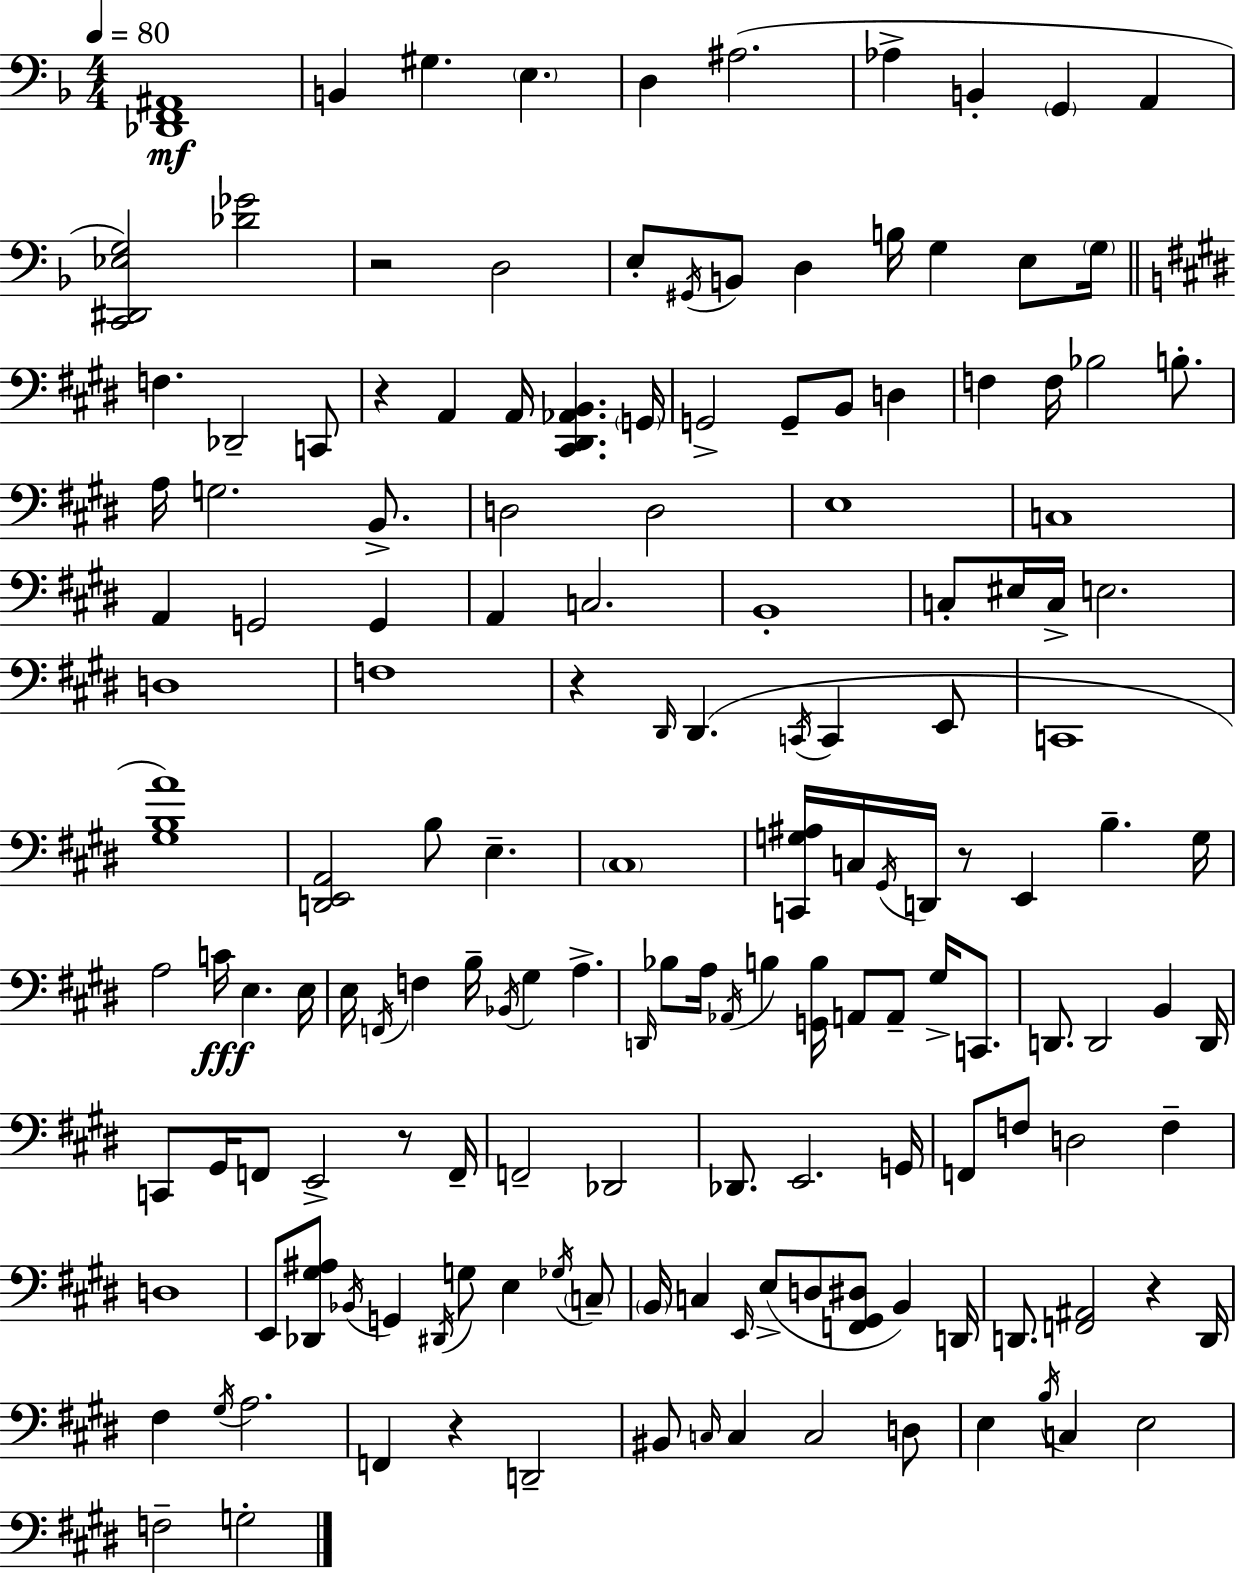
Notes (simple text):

[Db2,F2,A#2]/w B2/q G#3/q. E3/q. D3/q A#3/h. Ab3/q B2/q G2/q A2/q [C2,D#2,Eb3,G3]/h [Db4,Gb4]/h R/h D3/h E3/e {G#2/s} B2/e D3/q B3/s G3/q E3/e G3/s F3/q. Db2/h C2/e R/q A2/q A2/s [C#2,D#2,Ab2,B2]/q. G2/s G2/h G2/e B2/e D3/q F3/q F3/s Bb3/h B3/e. A3/s G3/h. B2/e. D3/h D3/h E3/w C3/w A2/q G2/h G2/q A2/q C3/h. B2/w C3/e E#3/s C3/s E3/h. D3/w F3/w R/q {D#2/s} D#2/q. {C2/s} C2/q E2/e C2/w [G#3,B3,A4]/w [D2,E2,A2]/h B3/e E3/q. C#3/w [C2,G3,A#3]/s C3/s {G#2/s} D2/s R/e E2/q B3/q. G3/s A3/h C4/s E3/q. E3/s E3/s {F2/s} F3/q B3/s {Bb2/s} G#3/q A3/q. {D2/s} Bb3/e A3/s {Ab2/s} B3/q [G2,B3]/s A2/e A2/e G#3/s C2/e. D2/e. D2/h B2/q D2/s C2/e G#2/s F2/e E2/h R/e F2/s F2/h Db2/h Db2/e. E2/h. G2/s F2/e F3/e D3/h F3/q D3/w E2/e [Db2,G#3,A#3]/e {Bb2/s} G2/q {D#2/s} G3/e E3/q {Gb3/s} C3/e B2/s C3/q {E2/s} E3/e D3/e [F2,G#2,D#3]/e B2/q D2/s D2/e. [F2,A#2]/h R/q D2/s F#3/q {G#3/s} A3/h. F2/q R/q D2/h B#2/e {C3/s} C3/q C3/h D3/e E3/q {B3/s} C3/q E3/h F3/h G3/h